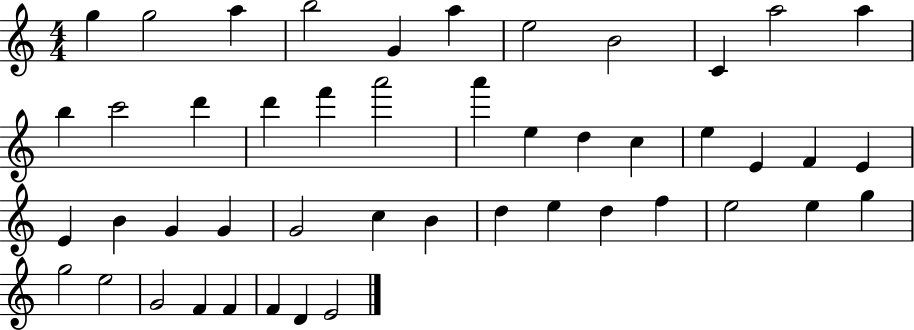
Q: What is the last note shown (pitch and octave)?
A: E4